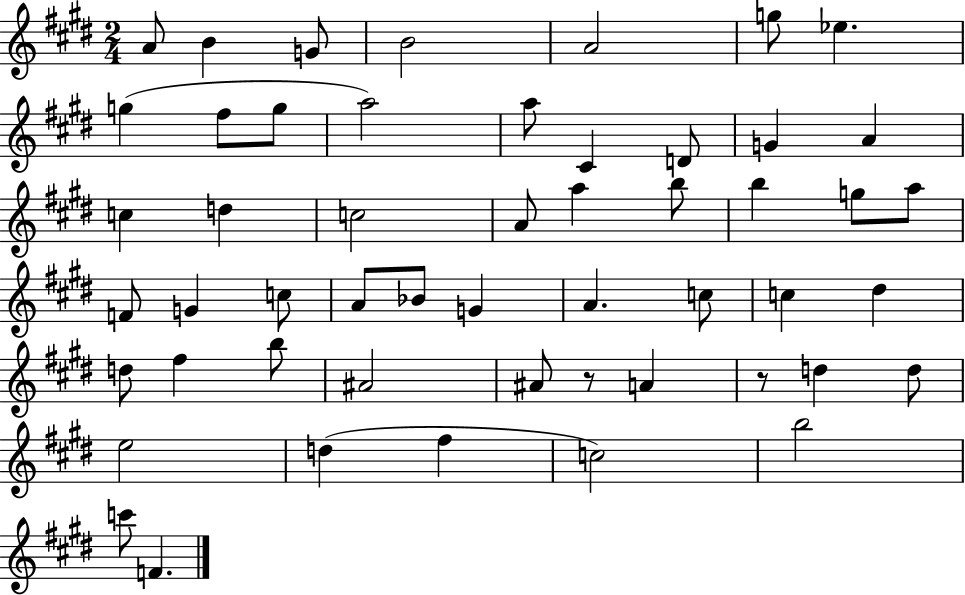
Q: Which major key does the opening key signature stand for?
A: E major